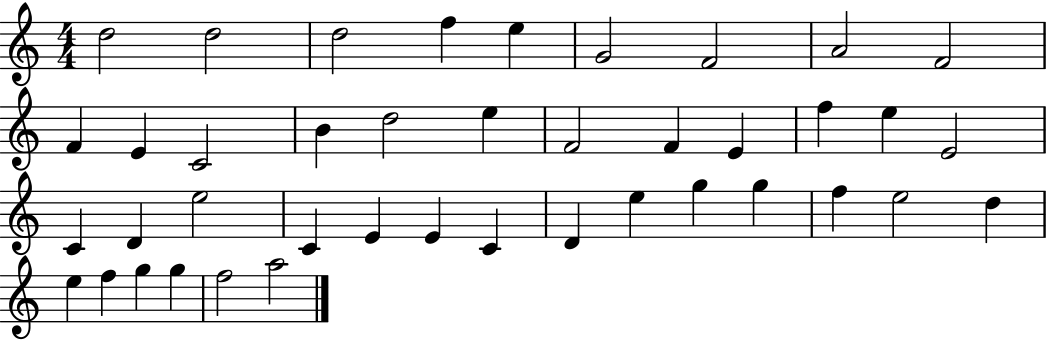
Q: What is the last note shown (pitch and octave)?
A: A5